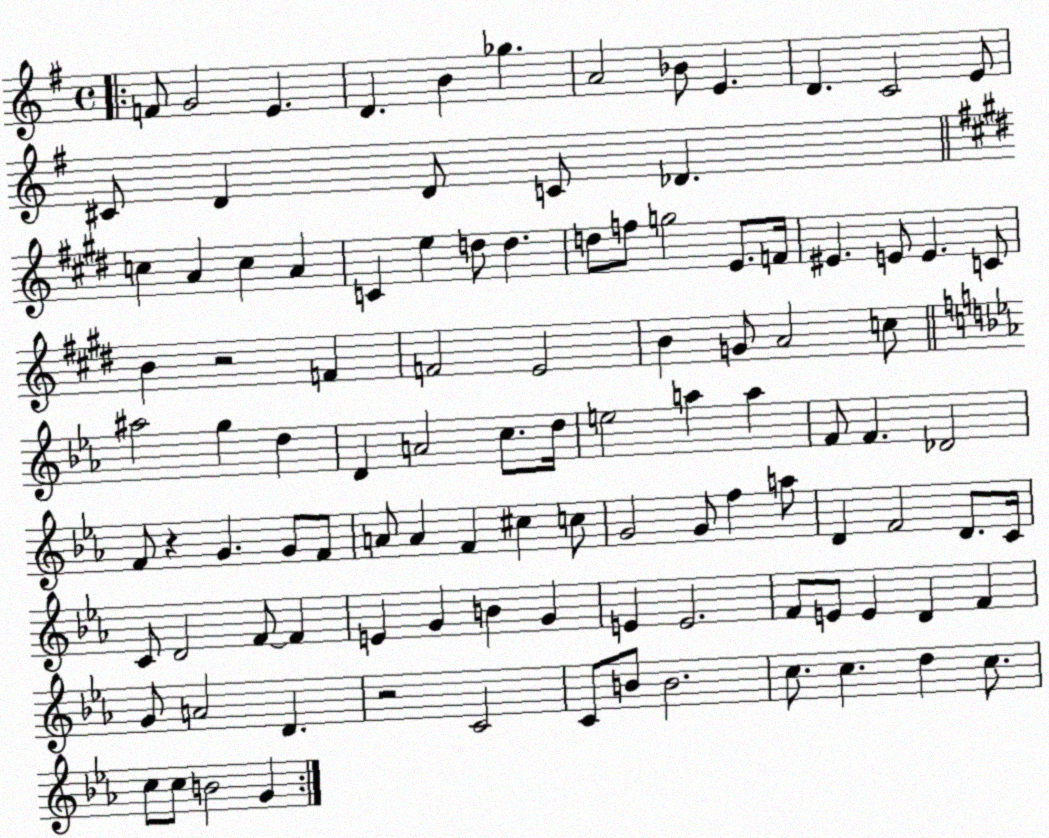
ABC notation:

X:1
T:
M:C
L:1/8
K:G
|: =F G4 E3 | D3 B2 _g3 | A4 _B E3 | D3 C4 E |
^C D2 D =C _D3 ||
K:E
=c2 A2 =c2 A2 | =C2 e2 =d =d3 | =d =f =g4 E3/2 =F/2 | ^E3 =E =E3 =C |
B2 z4 =F2 | =F4 E4 | B2 =G A4 =c ||
K:Eb
^a4 g2 d2 | D2 =A4 c3/2 d/2 | =e4 =a2 =a2 | F F3 _D4 |
F z2 G3 G F | =A =A2 F2 ^c2 =c | G4 G f2 =a | D2 F4 D3/2 C/2 |
C D4 F- F2 | =E2 G2 =B2 G2 | =E2 =E6 | F =E =E2 D2 F2 |
G =A4 D3 | z4 C4 | C =B =B6 | c3/2 c3 d2 c3/2 |
c c =B4 G2 :|